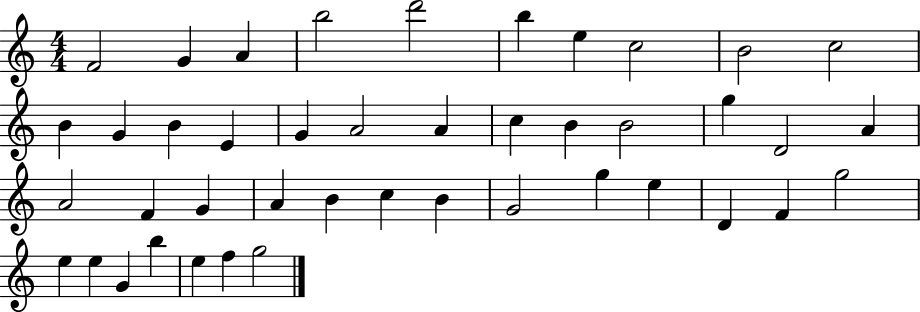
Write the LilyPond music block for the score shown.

{
  \clef treble
  \numericTimeSignature
  \time 4/4
  \key c \major
  f'2 g'4 a'4 | b''2 d'''2 | b''4 e''4 c''2 | b'2 c''2 | \break b'4 g'4 b'4 e'4 | g'4 a'2 a'4 | c''4 b'4 b'2 | g''4 d'2 a'4 | \break a'2 f'4 g'4 | a'4 b'4 c''4 b'4 | g'2 g''4 e''4 | d'4 f'4 g''2 | \break e''4 e''4 g'4 b''4 | e''4 f''4 g''2 | \bar "|."
}